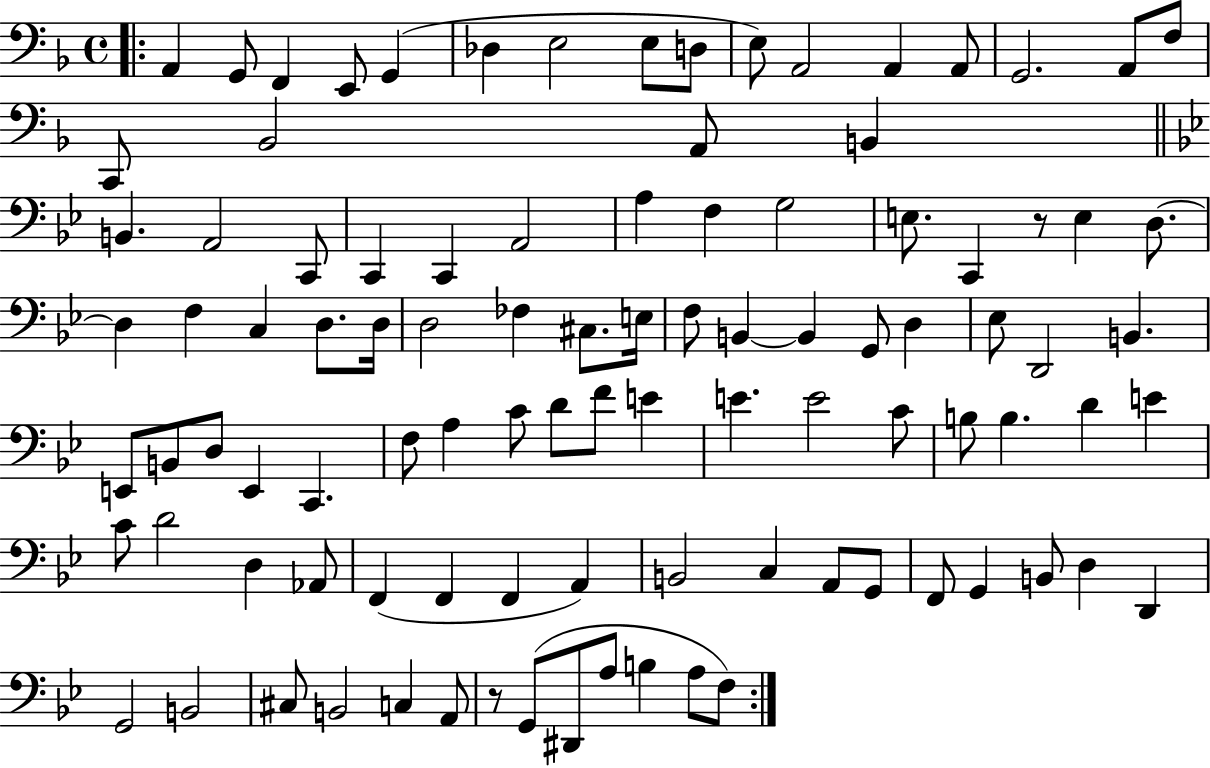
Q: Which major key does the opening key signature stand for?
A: F major